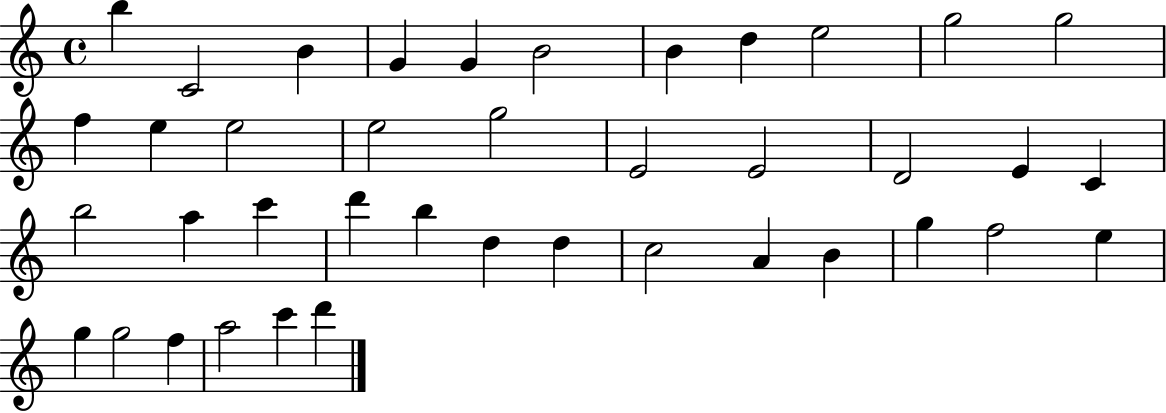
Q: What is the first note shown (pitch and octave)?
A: B5